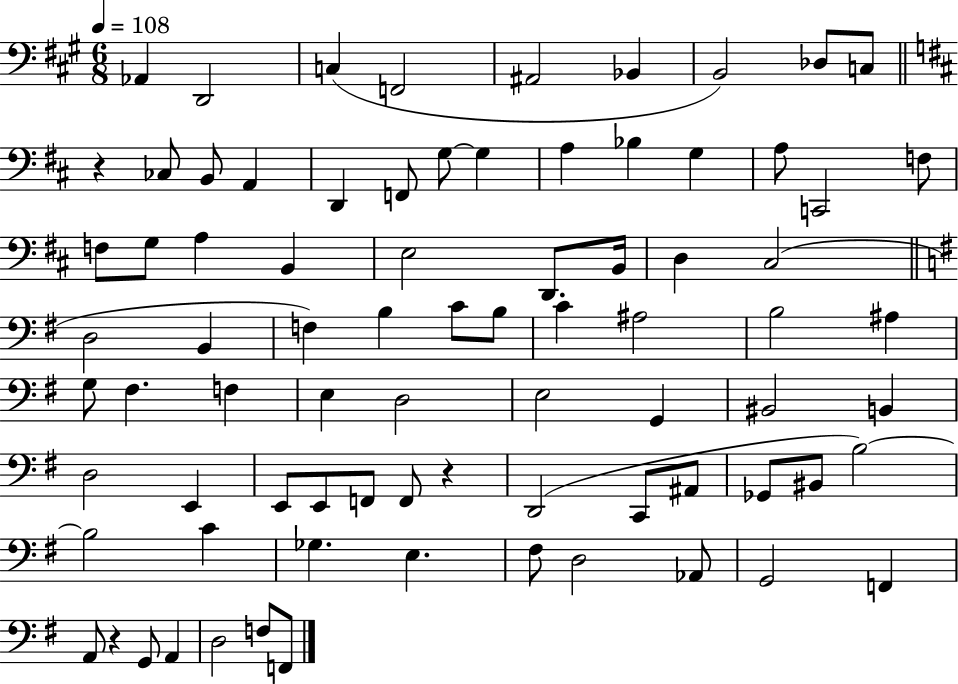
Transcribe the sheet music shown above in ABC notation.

X:1
T:
M:6/8
L:1/8
Q:1/4=108
K:A clef=bass
_A,,2 D,,4 | (=C,2 =F,,4 | ^A,,4 _B,,2 | B,,4) _D, =C, ||
K:D clef=bass
z2 _C, B,, A,,2 | D,,2 =F,, G,- G,2 | A,2 _B,2 G,2 | A, =C,,4 =F, |
=F, G, A,2 B,,2 | E,4 D,,3/2 B,,/2 | D,2 (C,4 ||
K:Em clef=bass
D,4 B,,2 | =F,2) B,2 C B, | C2 ^A,4 | B,4 ^A,2 |
G, F,3 =F,2 | E,2 D,4 | E,4 G,,2 | ^B,,4 =B,,2 |
D,4 E,,2 | E,, E,, =F,, =F,, z2 | (D,,4 C,, ^A,, | _G,, ^B,, =B,4-) |
B,4 C2 | _G,3 E,3 | F, D,4 _A,, | G,,4 =F,,2 |
A,, z2 G,, A,,2 | D,4 =F, =F,, |]